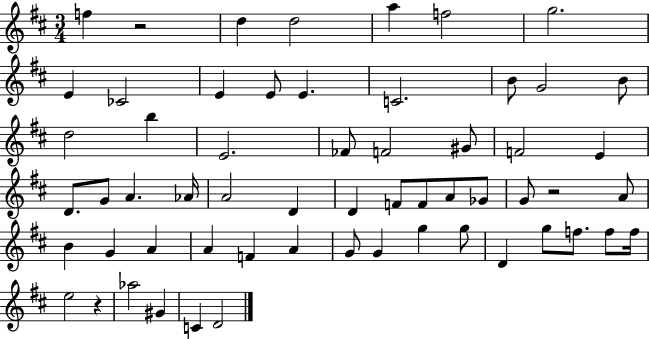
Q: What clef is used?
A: treble